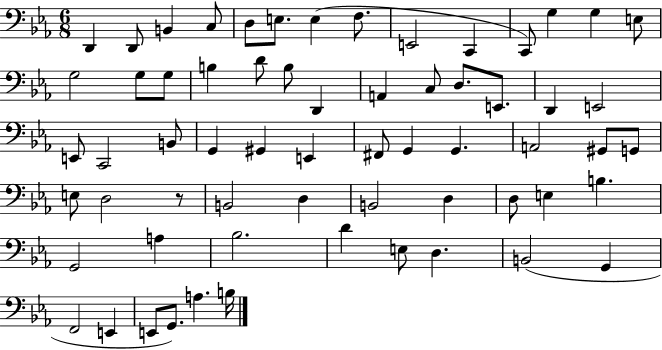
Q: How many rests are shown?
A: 1